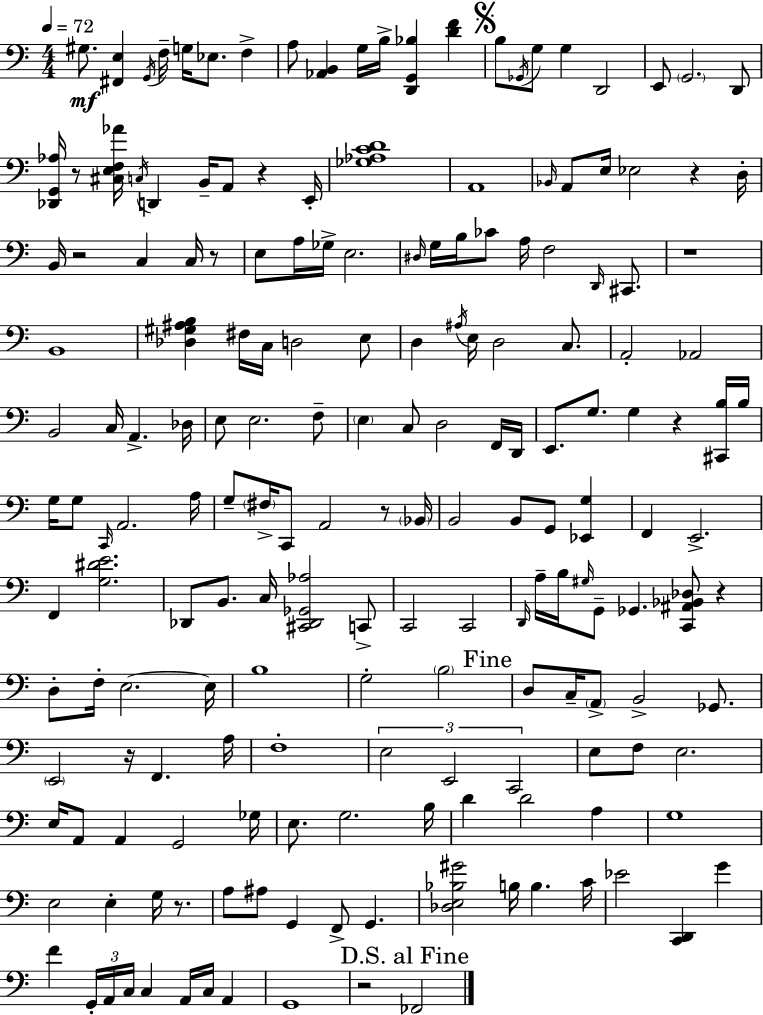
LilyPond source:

{
  \clef bass
  \numericTimeSignature
  \time 4/4
  \key a \minor
  \tempo 4 = 72
  gis8.\mf <fis, e>4 \acciaccatura { g,16 } f16-- g16 ees8. f4-> | a8 <aes, b,>4 g16 b16-> <d, g, bes>4 <d' f'>4 | \mark \markup { \musicglyph "scripts.segno" } b8 \acciaccatura { ges,16 } g8 g4 d,2 | e,8 \parenthesize g,2. d,8 | \break <des, g, aes>16 r8 <cis e f aes'>16 \acciaccatura { c16 } d,4 b,16-- a,8 r4 e,16-. | <ges aes c' d'>1 | a,1 | \grace { bes,16 } a,8 e16 ees2 r4 d16-. | \break b,16 r2 c4 c16 r8 | e8 a16 ges16-> e2. | \grace { dis16 } g16 b16 ces'8 a16 f2 \grace { d,16 } cis,8. | r1 | \break b,1 | <des gis ais b>4 fis16 c16 d2 e8 | d4 \acciaccatura { ais16 } e16 d2 c8. | a,2-. aes,2 | \break b,2 c16 a,4.-> des16 | e8 e2. f8-- | \parenthesize e4 c8 d2 f,16 d,16 | e,8. g8. g4 r4 <cis, b>16 b16 | \break g16 g8 \grace { c,16 } a,2. a16 | g8-- \parenthesize fis16-> c,8 a,2 r8 \parenthesize bes,16 | b,2 b,8 g,8 <ees, g>4 | f,4 e,2.-> | \break f,4 <g dis' e'>2. | des,8 b,8. c16 <cis, des, ges, aes>2 c,8-> | c,2 c,2 | \grace { d,16 } a16-- b16 \grace { gis16 } g,8-- ges,4. <c, ais, bes, des>8 r4 | \break d8-. f16-. e2.~ e16 | b1 | g2-. \parenthesize b2 | \once \override Score.RehearsalMark.break-visibility = #begin-of-line-invisible \once \override Score.RehearsalMark.self-alignment-X = #RIGHT \mark "Fine" d8 c16-- \parenthesize a,8-> b,2-> ges,8. | \break \parenthesize e,2 r16 f,4. a16 | f1-. | \tuplet 3/2 { e2 e,2 c,2 } | e8 f8 e2. | \break e16 a,8 a,4 g,2 ges16 | e8. g2. b16 | d'4 d'2 a4 | g1 | \break e2 e4-. g16 r8. | a8 ais8 g,4 f,8-> g,4. | <des e bes gis'>2 b16 b4. c'16 | ees'2 <c, d,>4 g'4 | \break f'4 \tuplet 3/2 { g,16-. a,16 c16 } c4 a,16 c16 a,4 | g,1 | r2 fes,2 | \once \override Score.RehearsalMark.break-visibility = #begin-of-line-invisible \once \override Score.RehearsalMark.self-alignment-X = #RIGHT \mark "D.S. al Fine" \bar "|."
}